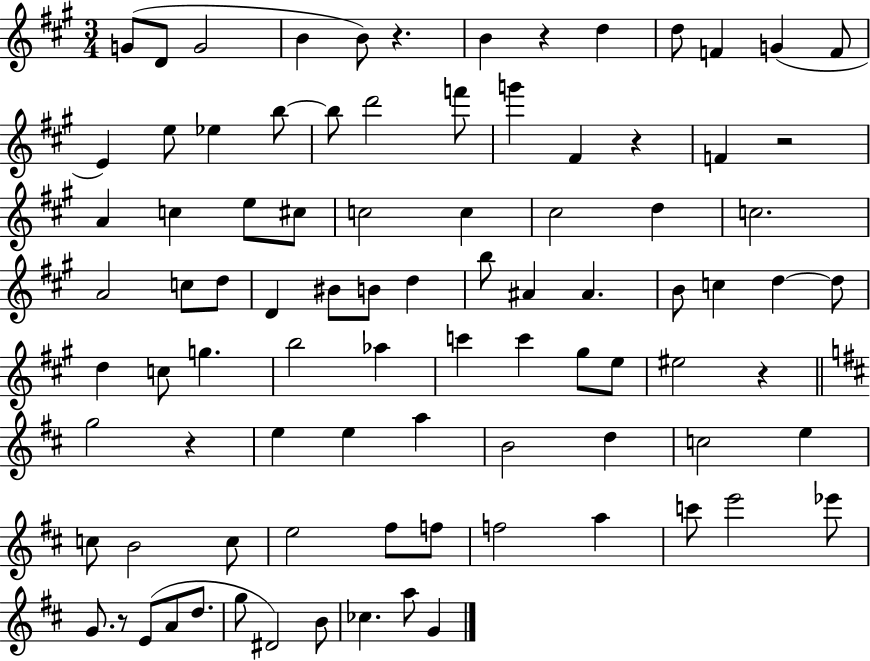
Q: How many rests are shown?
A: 7